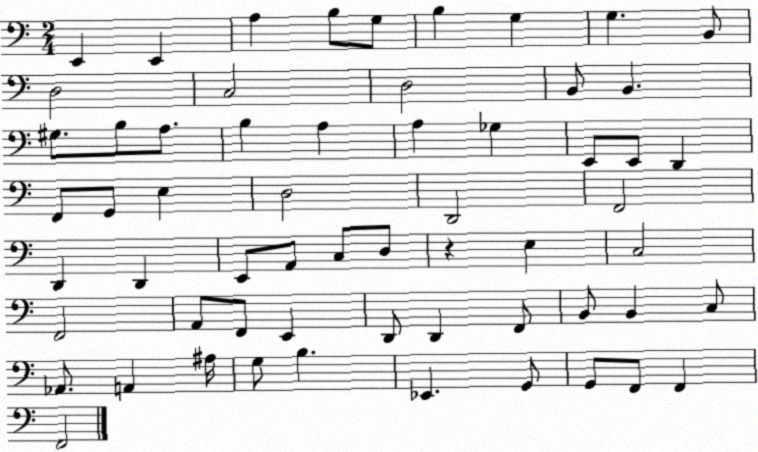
X:1
T:
M:2/4
L:1/8
K:C clef=bass
E,,2 E,,2 | A,2 B, G, | B,2 G,2 | G,3 B,, |
D,4 | C,4 | D,4 | B,, B,,3 |
^G,3/2 B, A,3/2 | B,2 A,2 | A,2 _G,2 | E,, E,, D,,2 |
F,, G,, E,2 | D,4 | D,,4 | F,,4 |
D,,2 D,,2 | E,, A,, C, D, | z2 E,2 | C,4 |
F,,4 | A,, F,, E,,2 | D,, D,,2 F,, | B,, B,,2 C, |
_A,,3/2 =A,,2 ^A,/2 | G, B,3 | _E,,3 G,, | G,, F,, F,,2 |
F,,4 |]